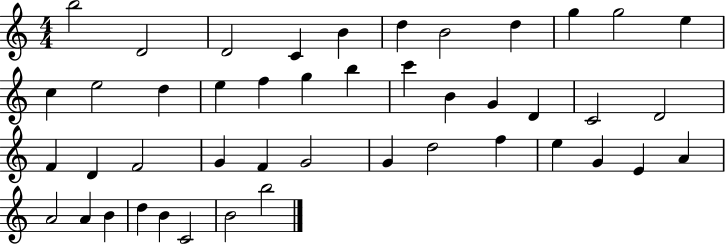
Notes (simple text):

B5/h D4/h D4/h C4/q B4/q D5/q B4/h D5/q G5/q G5/h E5/q C5/q E5/h D5/q E5/q F5/q G5/q B5/q C6/q B4/q G4/q D4/q C4/h D4/h F4/q D4/q F4/h G4/q F4/q G4/h G4/q D5/h F5/q E5/q G4/q E4/q A4/q A4/h A4/q B4/q D5/q B4/q C4/h B4/h B5/h